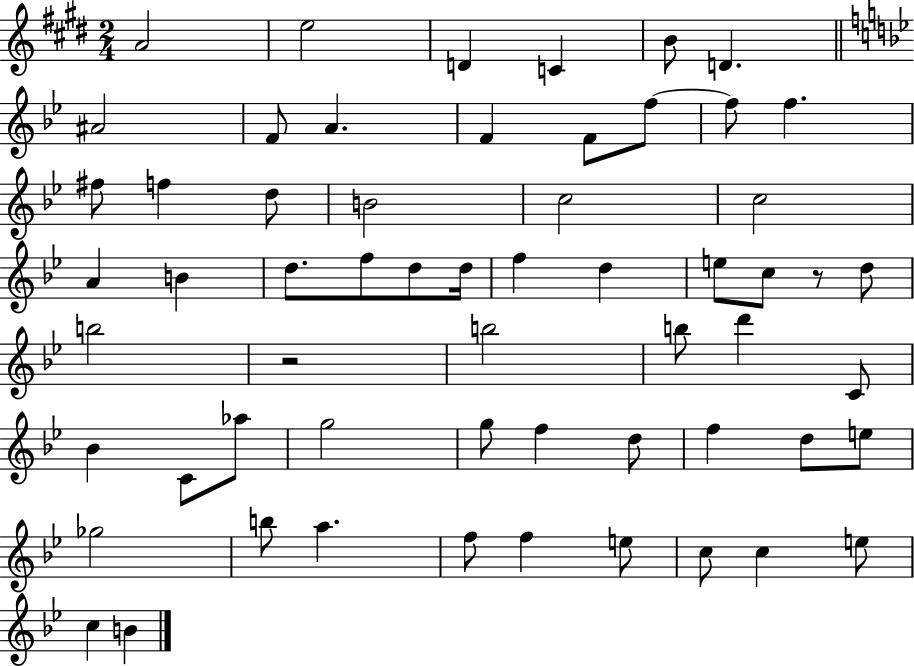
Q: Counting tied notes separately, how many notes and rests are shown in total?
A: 59